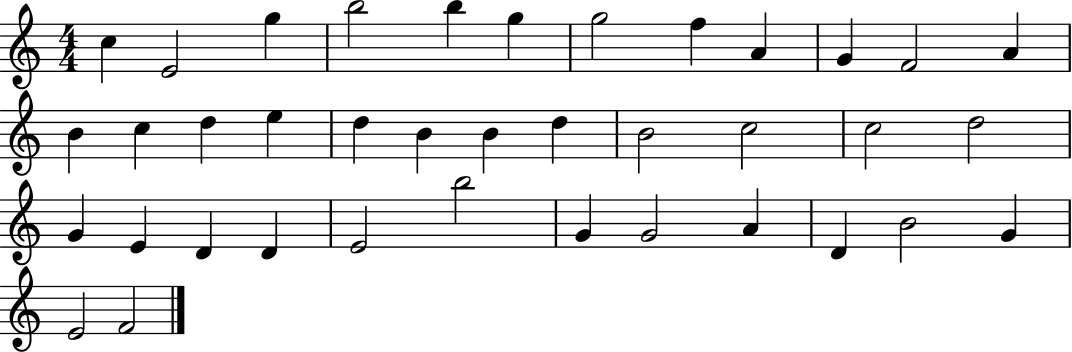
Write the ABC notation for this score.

X:1
T:
M:4/4
L:1/8
K:C
c2 E4 g2 | b4 b2 g2 | g4 f2 A2 | G2 F4 A2 |
B2 c2 d2 e2 | d2 B2 B2 d2 | B4 c4 | c4 d4 |
G2 E2 D2 D2 | E4 b4 | G2 G4 A2 | D2 B4 G2 |
E4 F4 |]